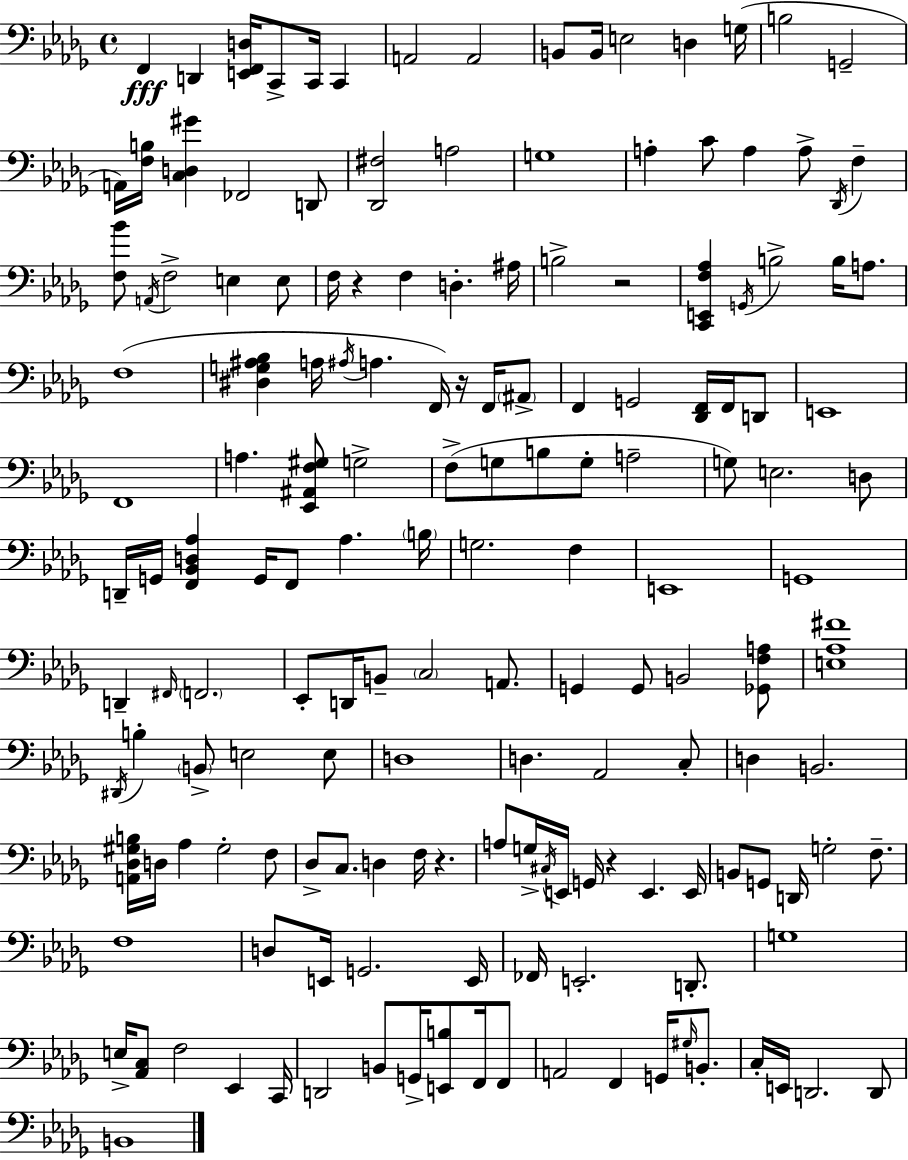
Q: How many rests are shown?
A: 5